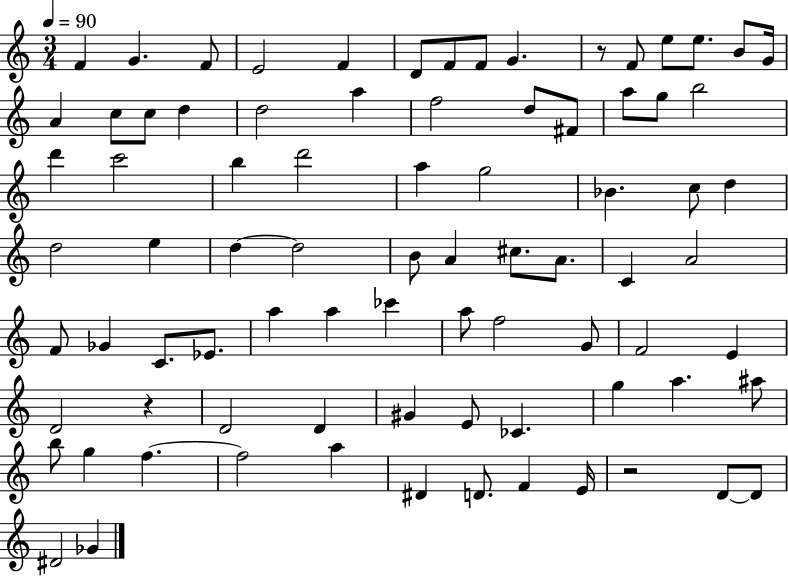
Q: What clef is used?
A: treble